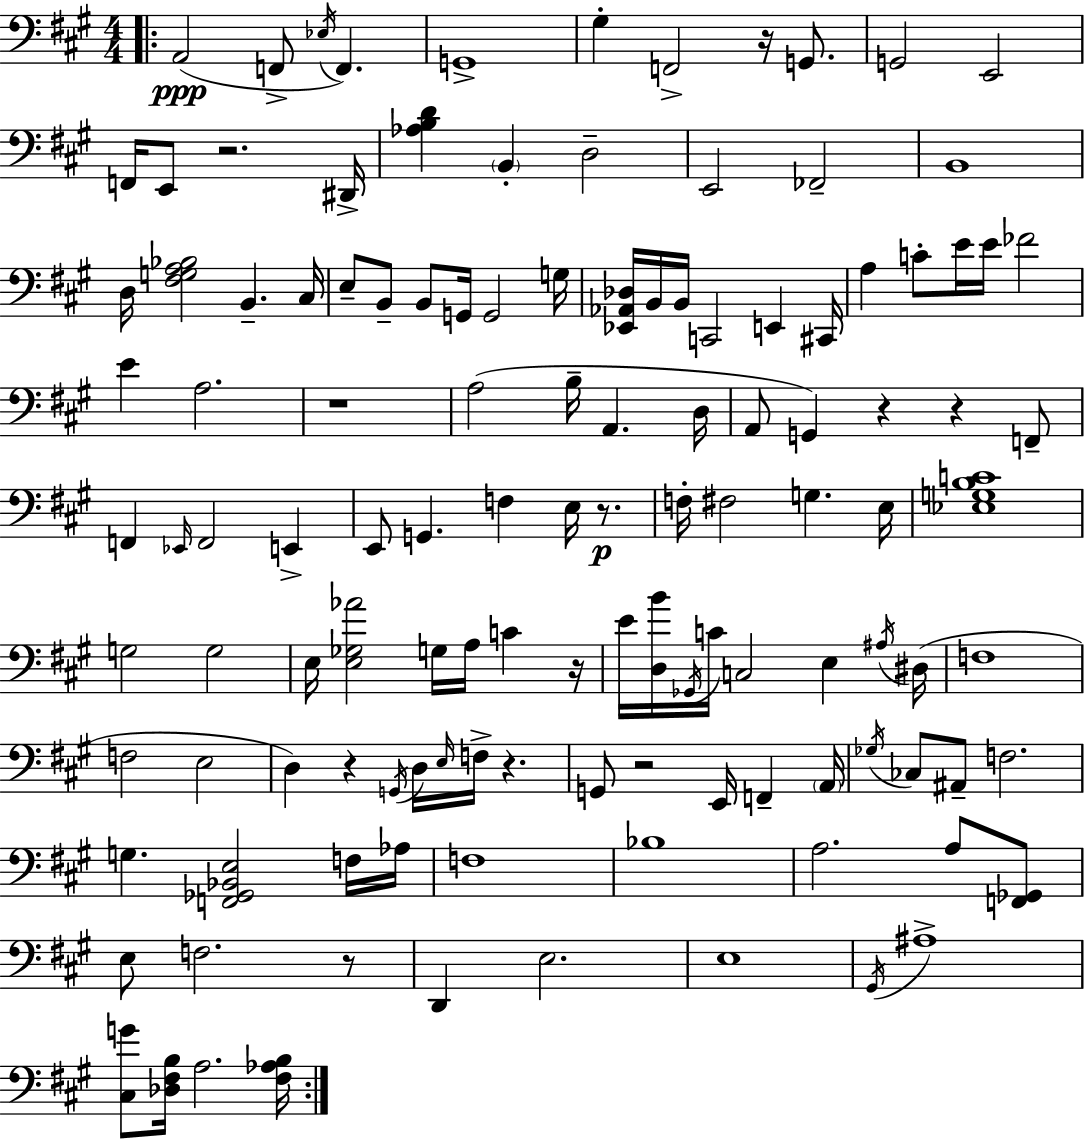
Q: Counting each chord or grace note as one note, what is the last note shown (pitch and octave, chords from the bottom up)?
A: [F#3,Ab3,B3]